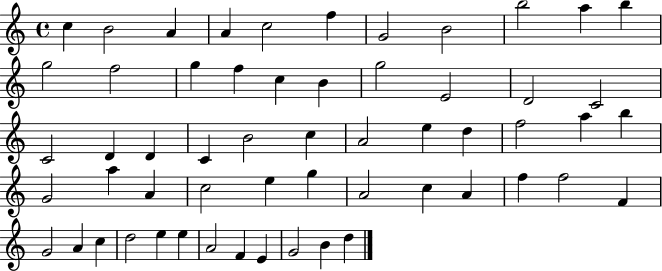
{
  \clef treble
  \time 4/4
  \defaultTimeSignature
  \key c \major
  c''4 b'2 a'4 | a'4 c''2 f''4 | g'2 b'2 | b''2 a''4 b''4 | \break g''2 f''2 | g''4 f''4 c''4 b'4 | g''2 e'2 | d'2 c'2 | \break c'2 d'4 d'4 | c'4 b'2 c''4 | a'2 e''4 d''4 | f''2 a''4 b''4 | \break g'2 a''4 a'4 | c''2 e''4 g''4 | a'2 c''4 a'4 | f''4 f''2 f'4 | \break g'2 a'4 c''4 | d''2 e''4 e''4 | a'2 f'4 e'4 | g'2 b'4 d''4 | \break \bar "|."
}